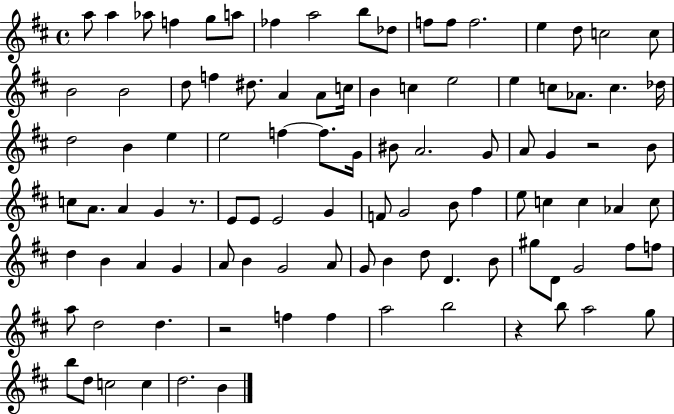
{
  \clef treble
  \time 4/4
  \defaultTimeSignature
  \key d \major
  a''8 a''4 aes''8 f''4 g''8 a''8 | fes''4 a''2 b''8 des''8 | f''8 f''8 f''2. | e''4 d''8 c''2 c''8 | \break b'2 b'2 | d''8 f''4 dis''8. a'4 a'8 c''16 | b'4 c''4 e''2 | e''4 c''8 aes'8. c''4. des''16 | \break d''2 b'4 e''4 | e''2 f''4~ f''8. g'16 | bis'8 a'2. g'8 | a'8 g'4 r2 b'8 | \break c''8 a'8. a'4 g'4 r8. | e'8 e'8 e'2 g'4 | f'8 g'2 b'8 fis''4 | e''8 c''4 c''4 aes'4 c''8 | \break d''4 b'4 a'4 g'4 | a'8 b'4 g'2 a'8 | g'8 b'4 d''8 d'4. b'8 | gis''8 d'8 g'2 fis''8 f''8 | \break a''8 d''2 d''4. | r2 f''4 f''4 | a''2 b''2 | r4 b''8 a''2 g''8 | \break b''8 d''8 c''2 c''4 | d''2. b'4 | \bar "|."
}